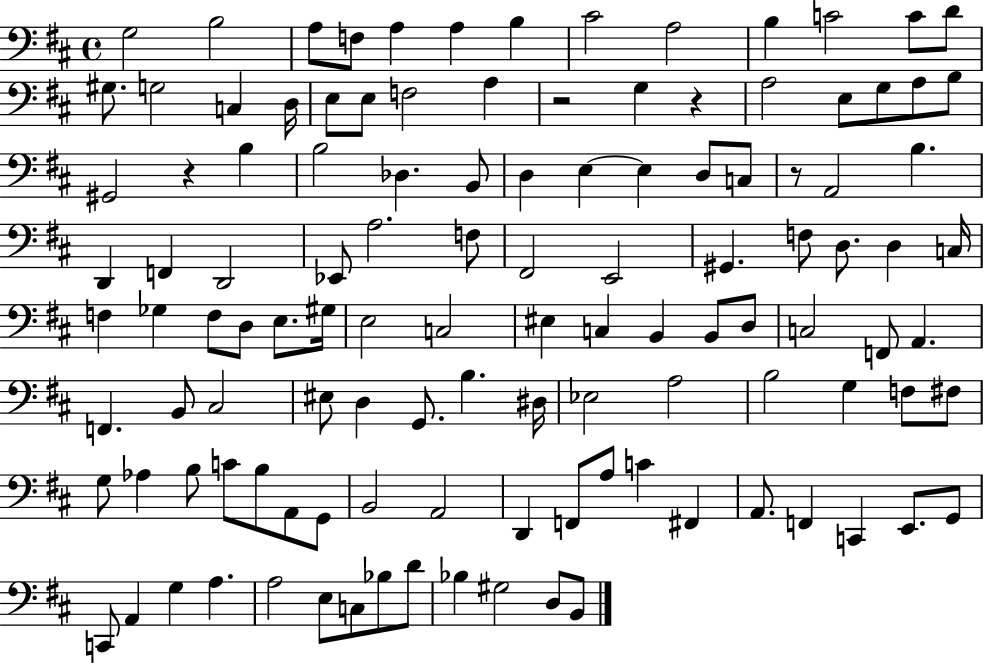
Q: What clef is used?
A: bass